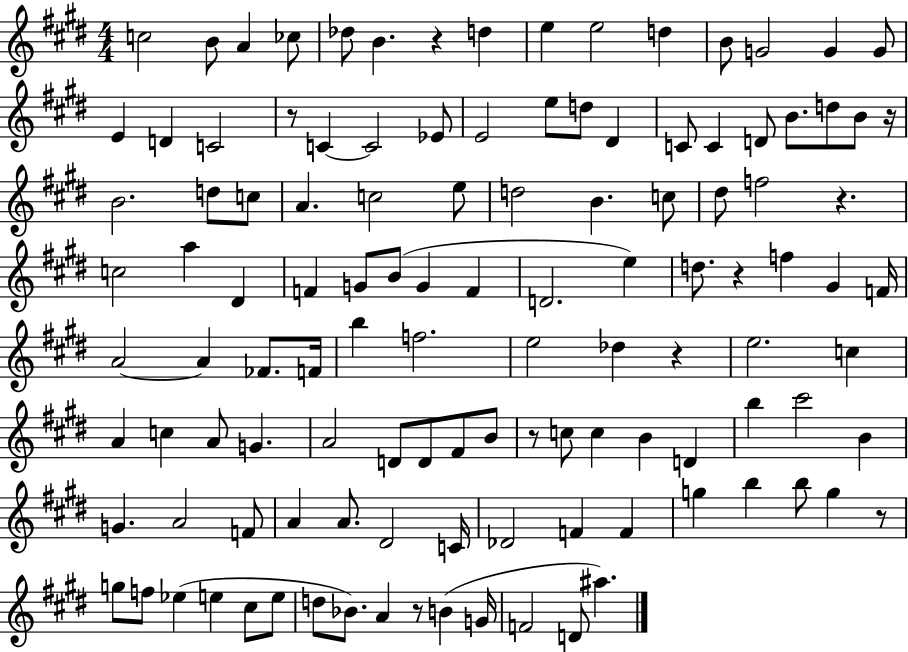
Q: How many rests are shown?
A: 9